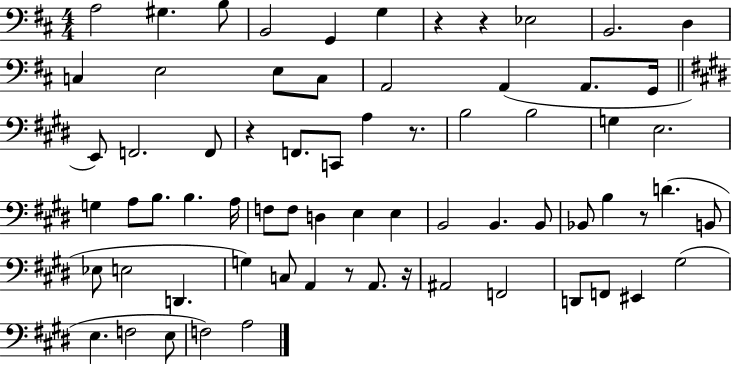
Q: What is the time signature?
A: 4/4